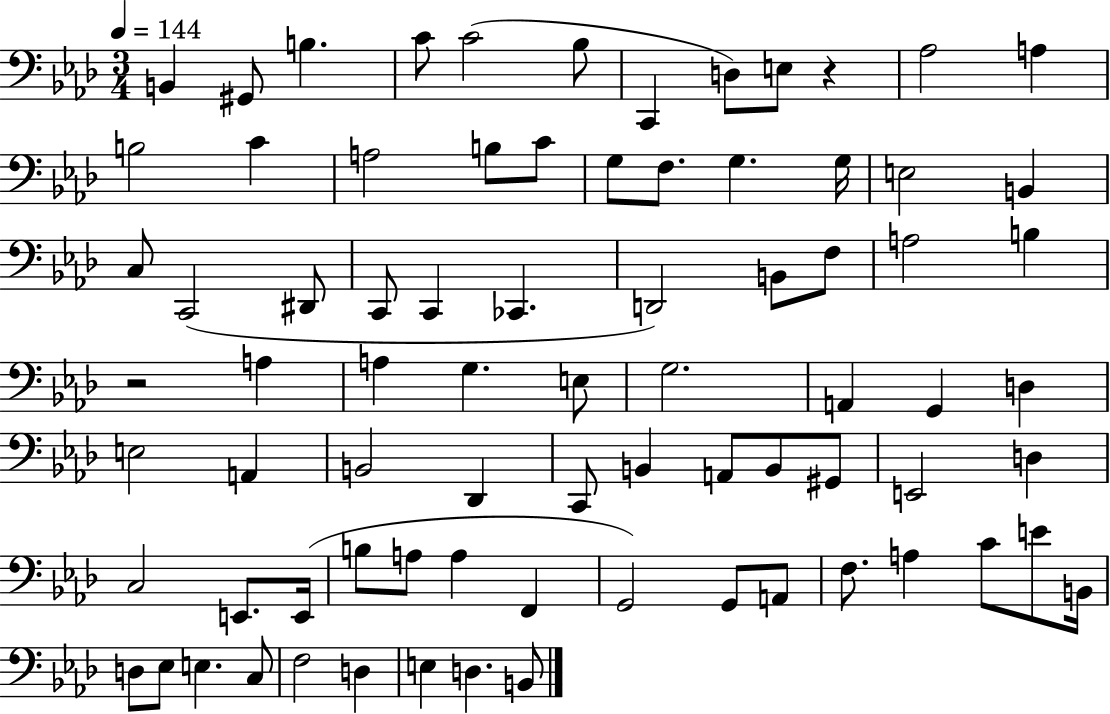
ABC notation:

X:1
T:
M:3/4
L:1/8
Q:1/4=144
K:Ab clef=bass
=B,,2 ^G,, =B,3 | C (C4 B, | C,,2 =D,) =E, z2 | A,4 =A,2 |
=B,4 C2 | =A,4 =B, C | G, F,3/2 G,3 G,/2 | =E,4 =B,,2 |
C, (C,,4 ^D,, | C,, C,,2 _C,,3 | =D,,4) =B,, F, | =A,4 =B,2 |
z4 =A,2 | =A,2 G,3 =E, | G,6 | =A,,2 G,,2 =D,2 |
=E,4 =A,,2 | =B,,4 D,,2 | C,, =B,,2 =A,, =B,, ^G,, | =E,,4 =D,2 |
C,4 =E,,3/2 (=E,,/2 | =B, =A, =A,2 F,,2 | G,,4) G,, =A,, | F,3/2 =A,2 C =E =B,,/2 |
=D, E, =E,3 C, | F,4 =D,2 | =E,2 =D,3 =B,, |]